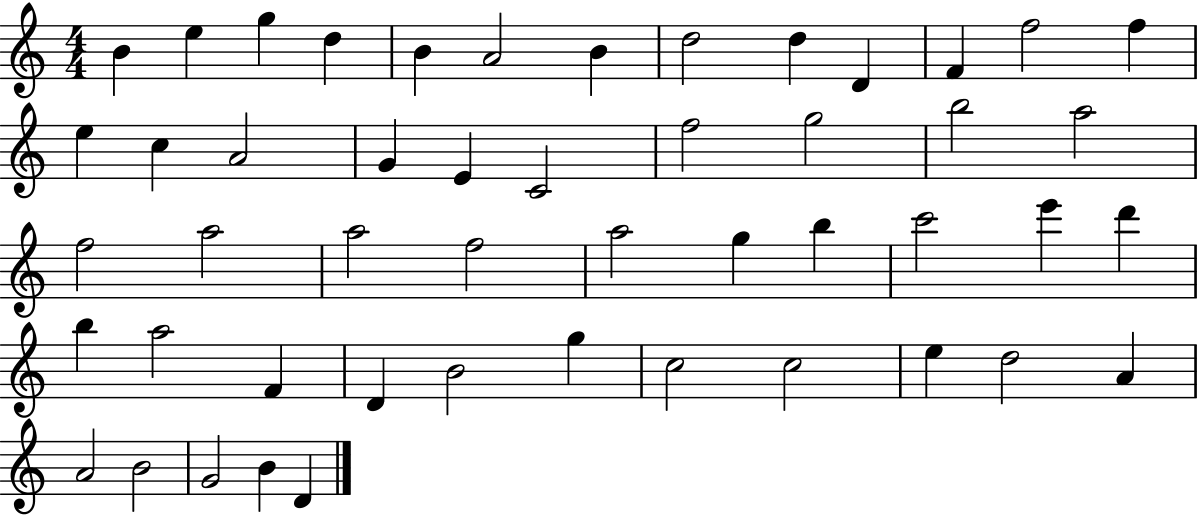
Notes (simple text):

B4/q E5/q G5/q D5/q B4/q A4/h B4/q D5/h D5/q D4/q F4/q F5/h F5/q E5/q C5/q A4/h G4/q E4/q C4/h F5/h G5/h B5/h A5/h F5/h A5/h A5/h F5/h A5/h G5/q B5/q C6/h E6/q D6/q B5/q A5/h F4/q D4/q B4/h G5/q C5/h C5/h E5/q D5/h A4/q A4/h B4/h G4/h B4/q D4/q